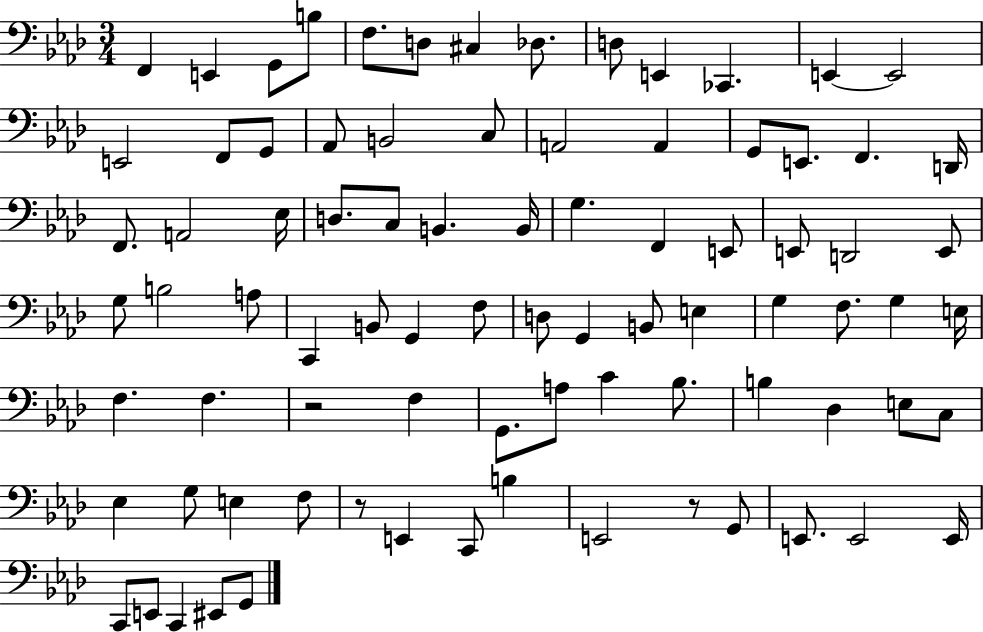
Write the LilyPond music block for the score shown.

{
  \clef bass
  \numericTimeSignature
  \time 3/4
  \key aes \major
  f,4 e,4 g,8 b8 | f8. d8 cis4 des8. | d8 e,4 ces,4. | e,4~ e,2 | \break e,2 f,8 g,8 | aes,8 b,2 c8 | a,2 a,4 | g,8 e,8. f,4. d,16 | \break f,8. a,2 ees16 | d8. c8 b,4. b,16 | g4. f,4 e,8 | e,8 d,2 e,8 | \break g8 b2 a8 | c,4 b,8 g,4 f8 | d8 g,4 b,8 e4 | g4 f8. g4 e16 | \break f4. f4. | r2 f4 | g,8. a8 c'4 bes8. | b4 des4 e8 c8 | \break ees4 g8 e4 f8 | r8 e,4 c,8 b4 | e,2 r8 g,8 | e,8. e,2 e,16 | \break c,8 e,8 c,4 eis,8 g,8 | \bar "|."
}